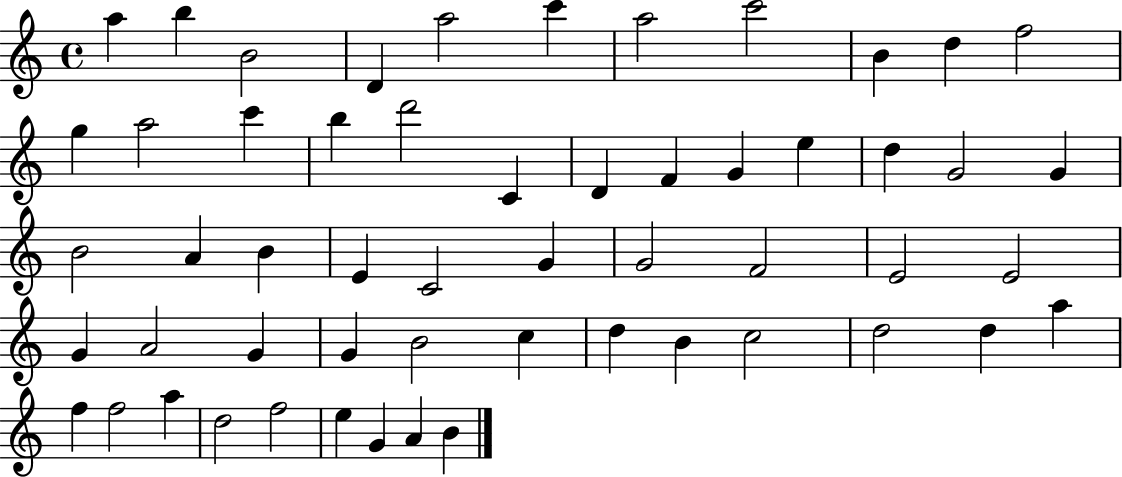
{
  \clef treble
  \time 4/4
  \defaultTimeSignature
  \key c \major
  a''4 b''4 b'2 | d'4 a''2 c'''4 | a''2 c'''2 | b'4 d''4 f''2 | \break g''4 a''2 c'''4 | b''4 d'''2 c'4 | d'4 f'4 g'4 e''4 | d''4 g'2 g'4 | \break b'2 a'4 b'4 | e'4 c'2 g'4 | g'2 f'2 | e'2 e'2 | \break g'4 a'2 g'4 | g'4 b'2 c''4 | d''4 b'4 c''2 | d''2 d''4 a''4 | \break f''4 f''2 a''4 | d''2 f''2 | e''4 g'4 a'4 b'4 | \bar "|."
}